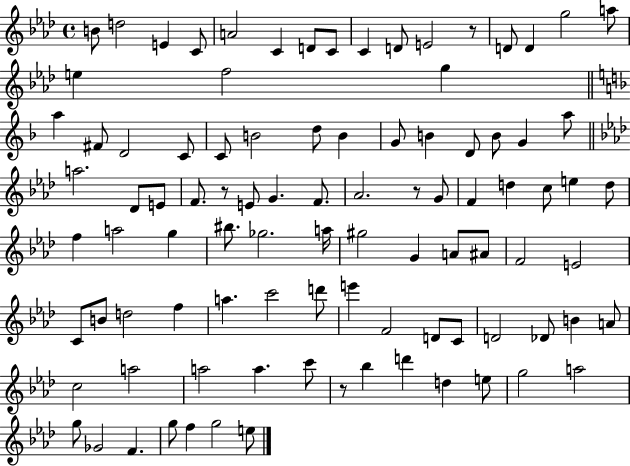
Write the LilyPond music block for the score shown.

{
  \clef treble
  \time 4/4
  \defaultTimeSignature
  \key aes \major
  b'8 d''2 e'4 c'8 | a'2 c'4 d'8 c'8 | c'4 d'8 e'2 r8 | d'8 d'4 g''2 a''8 | \break e''4 f''2 g''4 | \bar "||" \break \key f \major a''4 fis'8 d'2 c'8 | c'8 b'2 d''8 b'4 | g'8 b'4 d'8 b'8 g'4 a''8 | \bar "||" \break \key aes \major a''2. des'8 e'8 | f'8. r8 e'8 g'4. f'8. | aes'2. r8 g'8 | f'4 d''4 c''8 e''4 d''8 | \break f''4 a''2 g''4 | bis''8. ges''2. a''16 | gis''2 g'4 a'8 ais'8 | f'2 e'2 | \break c'8 b'8 d''2 f''4 | a''4. c'''2 d'''8 | e'''4 f'2 d'8 c'8 | d'2 des'8 b'4 a'8 | \break c''2 a''2 | a''2 a''4. c'''8 | r8 bes''4 d'''4 d''4 e''8 | g''2 a''2 | \break g''8 ges'2 f'4. | g''8 f''4 g''2 e''8 | \bar "|."
}